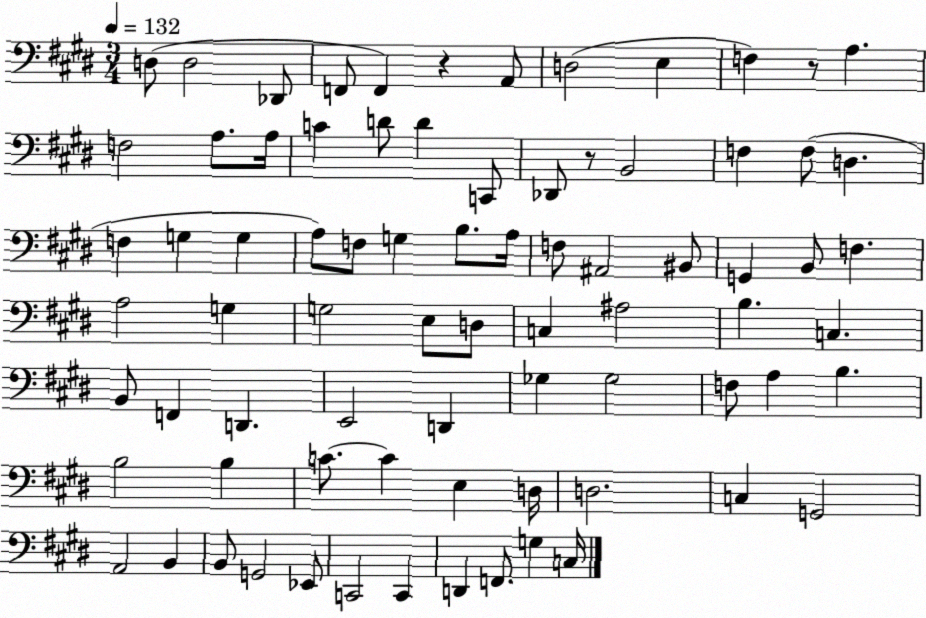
X:1
T:
M:3/4
L:1/8
Q:1/4=132
K:E clef=bass
(=D, =D,4 _D,, | =F,, =F,,2) z2 A,, | (=D,4 E,2 | =F,2) z A,3 |
=F,4 A,3/2 A,/2 | =C2 =D =D2 =C,, | _D,, z B,,4 | =F,2 (=F, =D,3 |
=F,2 =G,2 =G,2 | A,) =F, =G,2 B,3/2 A,/2 | =F, ^A,,4 ^B,, | =G,,2 B,, =F,3 |
A,4 =G,2 | =G,4 E, =D, | =C,2 ^A,4 | B,3 =C,3 |
B,, =F,,2 =D,,3 | E,,4 =D,,2 | _G,2 _G,4 | =F, A,2 B,3 |
B,4 B,2 | =C3/2- =C2 E,2 =D,/2 | =D,6 | =C,2 =G,,4 |
A,,4 B,,2 | B,, =G,,4 _E,, | =C,,4 =C,,2 | =D,,2 =F,,3/2 =G,2 =C,/2 |]